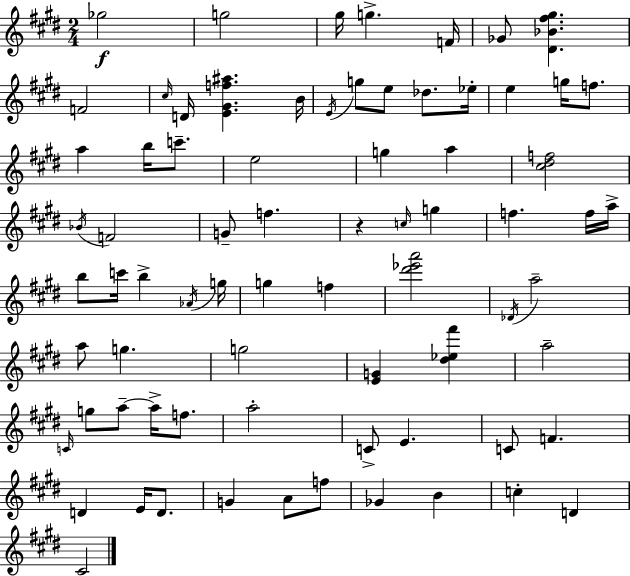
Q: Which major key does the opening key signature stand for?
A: E major